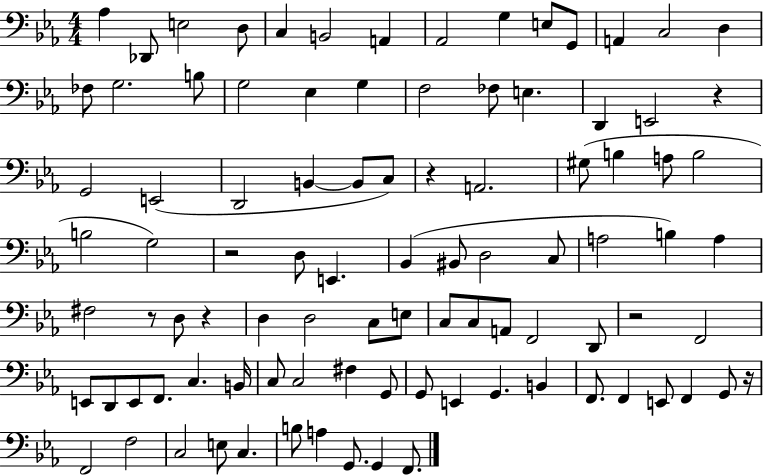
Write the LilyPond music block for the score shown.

{
  \clef bass
  \numericTimeSignature
  \time 4/4
  \key ees \major
  aes4 des,8 e2 d8 | c4 b,2 a,4 | aes,2 g4 e8 g,8 | a,4 c2 d4 | \break fes8 g2. b8 | g2 ees4 g4 | f2 fes8 e4. | d,4 e,2 r4 | \break g,2 e,2( | d,2 b,4~ b,8 c8) | r4 a,2. | gis8( b4 a8 b2 | \break b2 g2) | r2 d8 e,4. | bes,4( bis,8 d2 c8 | a2 b4) a4 | \break fis2 r8 d8 r4 | d4 d2 c8 e8 | c8 c8 a,8 f,2 d,8 | r2 f,2 | \break e,8 d,8 e,8 f,8. c4. b,16 | c8 c2 fis4 g,8 | g,8 e,4 g,4. b,4 | f,8. f,4 e,8 f,4 g,8 r16 | \break f,2 f2 | c2 e8 c4. | b8 a4 g,8. g,4 f,8. | \bar "|."
}